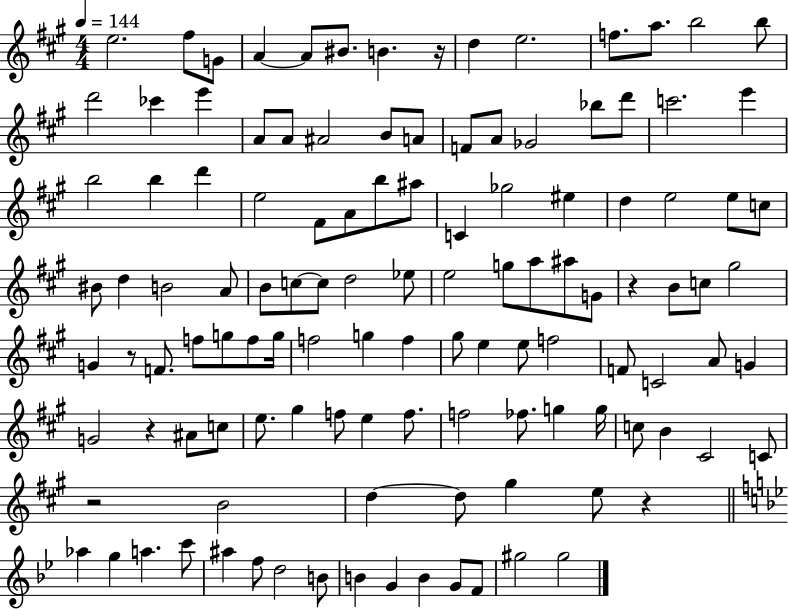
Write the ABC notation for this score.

X:1
T:
M:4/4
L:1/8
Q:1/4=144
K:A
e6 f =G | A2- A ^B3/2 =B3 z/2 | d2 e6 | =f3/2 a3/2 b4 b |
d'4 _c'2 e'2 | A A ^A4 B =A | =F A _G4 _b d' | =c'6 e'2 |
b4 b2 d'2 | e4 F A b ^a | =C2 _g4 ^e2 | d2 e4 e =c |
^B d2 =B4 A | B =c- =c d4 _e | e4 =g a ^a =G | z2 B =c g4 |
=G2 z =F3/2 =f =g =f =g/2 | =f4 =g2 =f2 | g e2 e =f4 | =F =C4 A =G2 |
=G4 z2 ^A =c | e3/2 g2 =f e2 =f3/2 | =f4 _f3/2 =g2 =g/2 | =c B2 ^C4 =C |
z4 B4 | d2- d g2 e z2 ||
K:Gm
_a2 g2 =a3 c' | ^a2 f d4 =B | =B2 G2 =B2 G F | ^g4 ^g4 |]